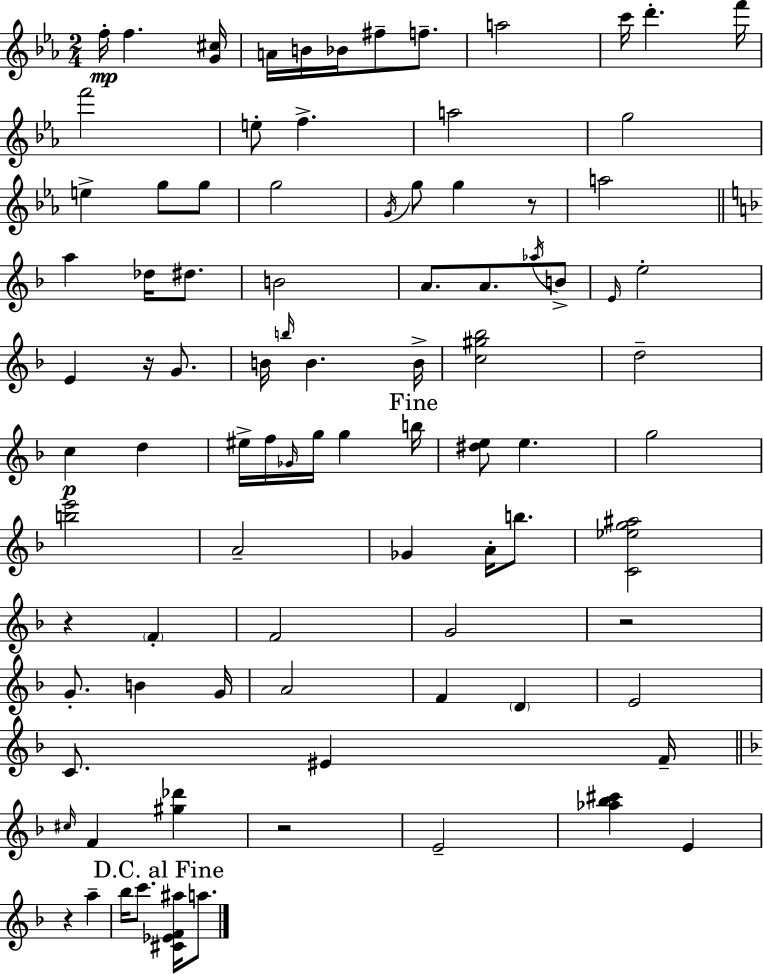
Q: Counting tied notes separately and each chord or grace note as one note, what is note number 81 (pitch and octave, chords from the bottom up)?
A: Bb5